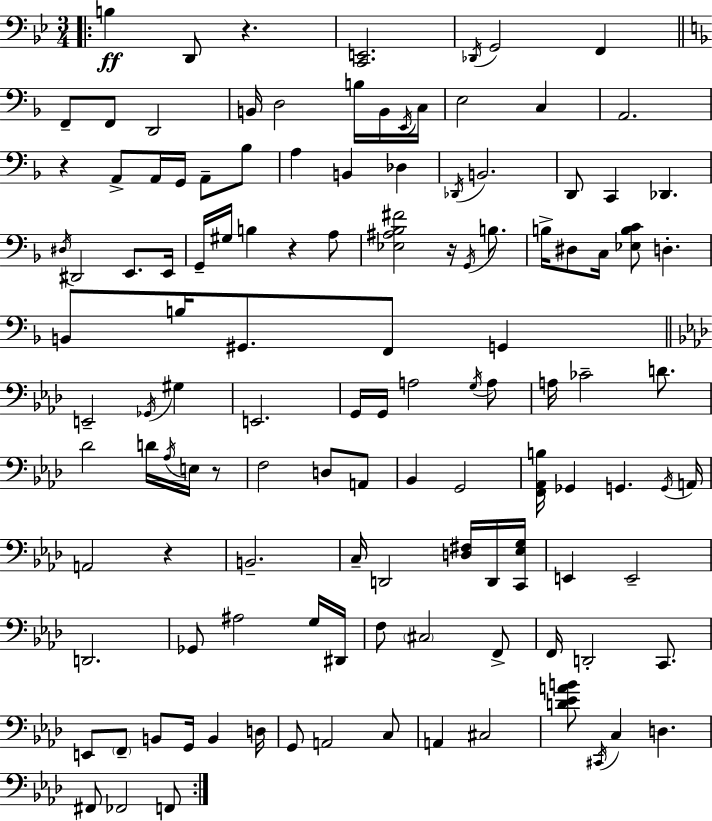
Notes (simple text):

B3/q D2/e R/q. [C2,E2]/h. {Db2/s} G2/h F2/q F2/e F2/e D2/h B2/s D3/h B3/s B2/s {E2/s} C3/s E3/h C3/q A2/h. R/q A2/e A2/s G2/s A2/e Bb3/e A3/q B2/q Db3/q {Db2/s} B2/h. D2/e C2/q Db2/q. {D#3/s} D#2/h E2/e. E2/s G2/s G#3/s B3/q R/q A3/e [Eb3,A#3,Bb3,F#4]/h R/s {G2/s} B3/e. B3/s D#3/e C3/s [Eb3,B3,C4]/e D3/q. B2/e B3/s G#2/e. F2/e G2/q E2/h {Gb2/s} G#3/q E2/h. G2/s G2/s A3/h {G3/s} A3/e A3/s Cb4/h D4/e. Db4/h D4/s {Ab3/s} E3/s R/e F3/h D3/e A2/e Bb2/q G2/h [F2,Ab2,B3]/s Gb2/q G2/q. {G2/s} A2/s A2/h R/q B2/h. C3/s D2/h [D3,F#3]/s D2/s [C2,Eb3,G3]/s E2/q E2/h D2/h. Gb2/e A#3/h G3/s D#2/s F3/e C#3/h F2/e F2/s D2/h C2/e. E2/e F2/e B2/e G2/s B2/q D3/s G2/e A2/h C3/e A2/q C#3/h [D4,Eb4,A4,B4]/e {C#2/s} C3/q D3/q. F#2/e Fb2/h F2/e